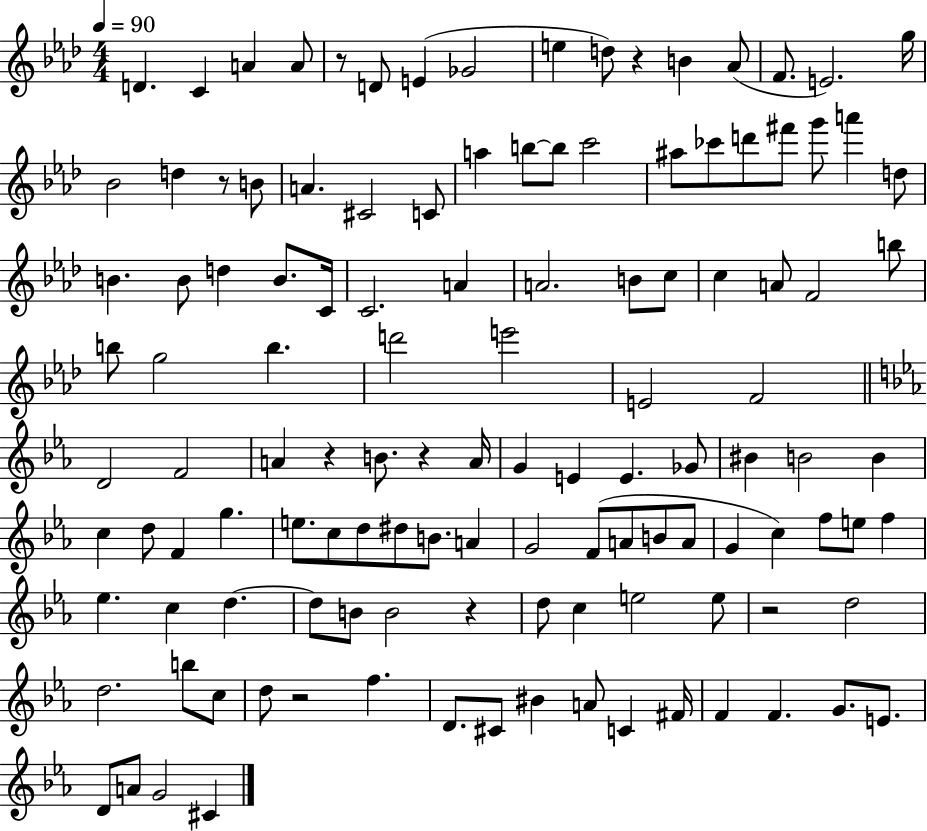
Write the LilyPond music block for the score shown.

{
  \clef treble
  \numericTimeSignature
  \time 4/4
  \key aes \major
  \tempo 4 = 90
  d'4. c'4 a'4 a'8 | r8 d'8 e'4( ges'2 | e''4 d''8) r4 b'4 aes'8( | f'8. e'2.) g''16 | \break bes'2 d''4 r8 b'8 | a'4. cis'2 c'8 | a''4 b''8~ b''8 c'''2 | ais''8 ces'''8 d'''8 fis'''8 g'''8 a'''4 d''8 | \break b'4. b'8 d''4 b'8. c'16 | c'2. a'4 | a'2. b'8 c''8 | c''4 a'8 f'2 b''8 | \break b''8 g''2 b''4. | d'''2 e'''2 | e'2 f'2 | \bar "||" \break \key c \minor d'2 f'2 | a'4 r4 b'8. r4 a'16 | g'4 e'4 e'4. ges'8 | bis'4 b'2 b'4 | \break c''4 d''8 f'4 g''4. | e''8. c''8 d''8 dis''8 b'8. a'4 | g'2 f'8( a'8 b'8 a'8 | g'4 c''4) f''8 e''8 f''4 | \break ees''4. c''4 d''4.~ | d''8 b'8 b'2 r4 | d''8 c''4 e''2 e''8 | r2 d''2 | \break d''2. b''8 c''8 | d''8 r2 f''4. | d'8. cis'8 bis'4 a'8 c'4 fis'16 | f'4 f'4. g'8. e'8. | \break d'8 a'8 g'2 cis'4 | \bar "|."
}